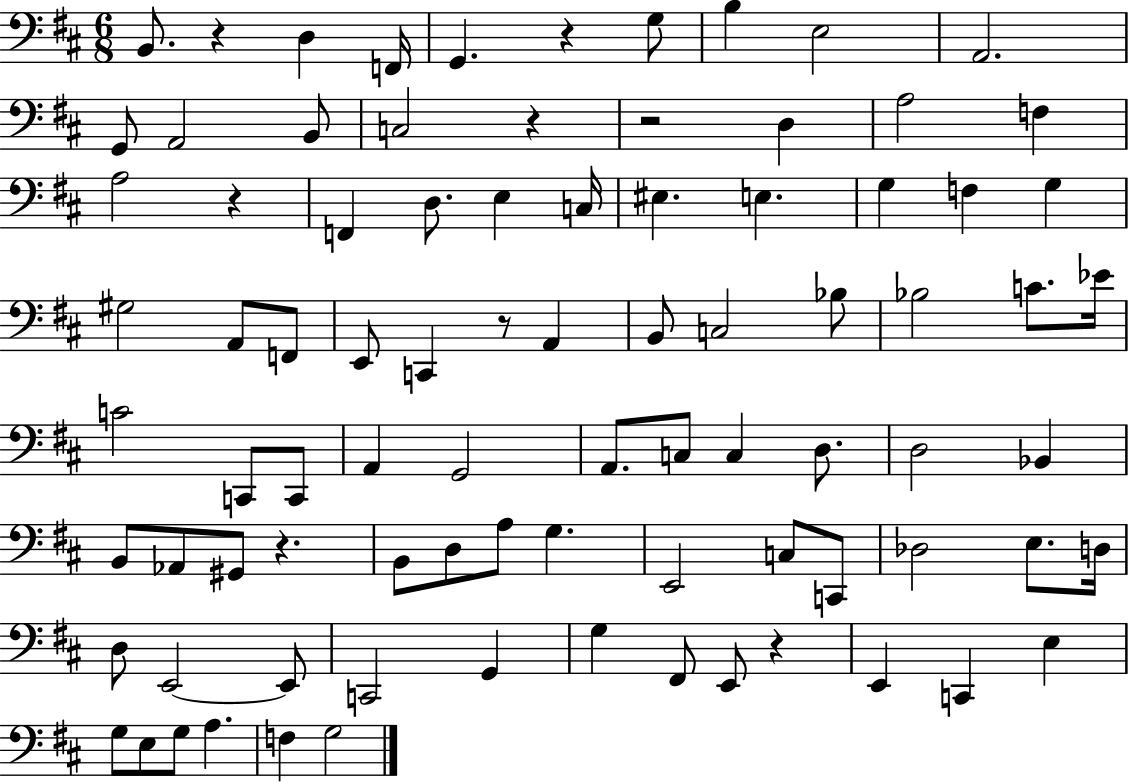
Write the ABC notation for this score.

X:1
T:
M:6/8
L:1/8
K:D clef=bass
B,,3/2 z2 D,2 =F,,/2 | G,,3 z2 G, | B,2 E,4 | A,,6 |
G,, A,,4 B,, | =C,4 z2 | z4 D,2 | A,4 =F,2 |
A,4 z2 | =F,,2 D,3/2 E,2 =C,/2 | ^E,3 =E,3 | G,2 =F,2 G,2 |
^G,4 A,, =F,, | E,, =C,,2 z A,,2 | B,, =C,4 _B, | _B,4 =C3/2 _E/2 |
=C4 =C,, =C,, | A,,2 G,,4 | A,,3/2 =C, =C,2 D,3/2 | D,4 _B,,2 |
B,, _A,, ^G,, z3 | B,, D, A, G,3 | E,,4 =C, =C,, | _D,4 E,3/2 =D,/2 |
D, E,,4- E,, | =C,,4 G,,2 | G,2 F,, E,, z2 | E,,2 =C,,2 E,2 |
G, E, G, A,3 | =F,2 G,4 |]